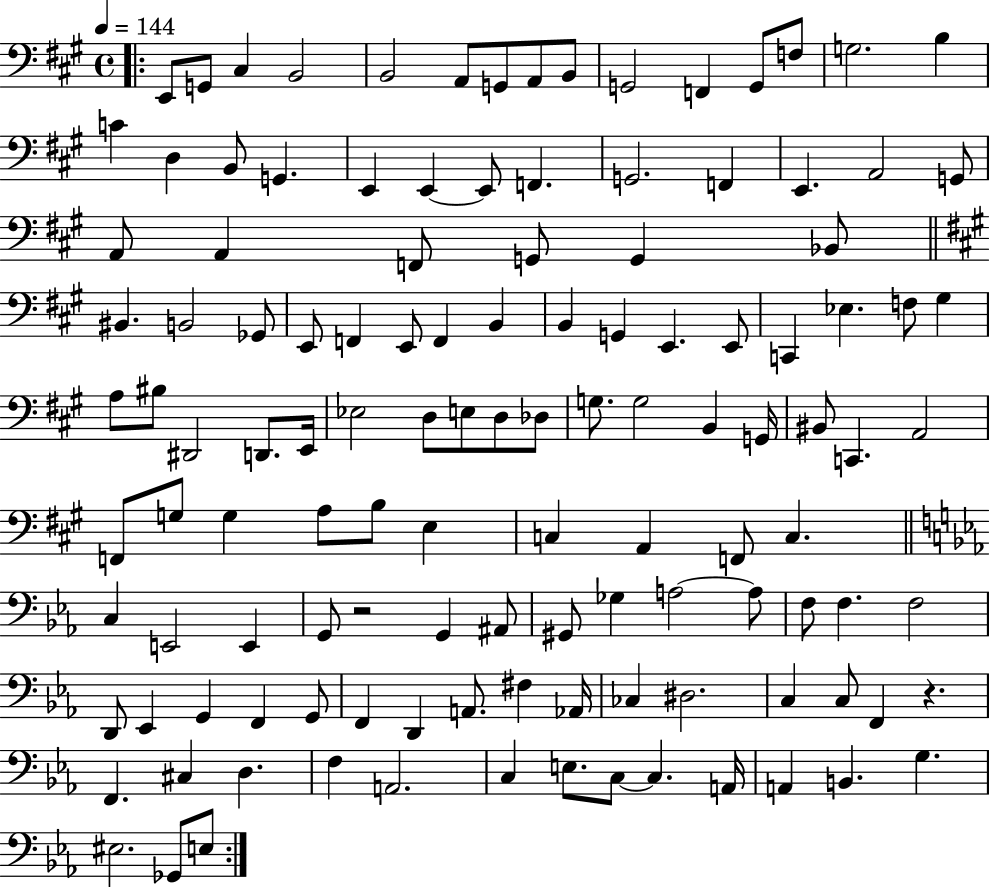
X:1
T:
M:C
L:1/8
Q:1/4=144
K:A clef=bass
|: E,, =G,, C,2 B,,4 | B,,4 A,, =G,, A,, B,, | =G,,4 =F,,2 =G,, =F, | =G,6 B,2 |
=C2 D,2 B,, =G,,3 | E,,2 E,,2- E,, =F,,3 | =G,,6 =F,,2 | E,,3 A,,4 =G,, |
A,, A,,2 =F,, =G,, =G,,2 _B,, ||
K:A clef=bass
^B,,3 =B,,4 _G,, | E,, =F,,2 E,, =F,,2 B,,2 | B,,2 =G,,2 E,,3 E,, | =C,,2 _E,3 =F, G,2 |
A, ^B, ^D,,4 =D,,3/2 E,,/2 | _E,4 D, =E, D, _D, | =G,3/2 =G,4 B,,2 =G,,/2 | ^B,, =C,,3 A,,4 |
=F,, =G, =G,2 A, B, E,2 | =C,2 A,,2 =F,, =C,3 ||
K:Eb clef=bass
C,2 =E,,4 =E,,2 | G,, z4 G,,2 ^A,, | ^G,, _G,2 =A,4- =A, | F, F,3 F,4 |
D,, E,,2 G,,2 F,,2 G,, | F,,2 D,,2 =A,,3/2 ^F,2 _A,,/2 | _C,2 ^D,6 | C,2 C, F,,2 z3 |
F,,3 ^C,2 D,3 | F,2 =A,,6 | C,2 =E,3/2 C,- C,3 =A,,/2 | =A,,2 =B,,3 G,3 |
^E,6 _G,, =E, :|